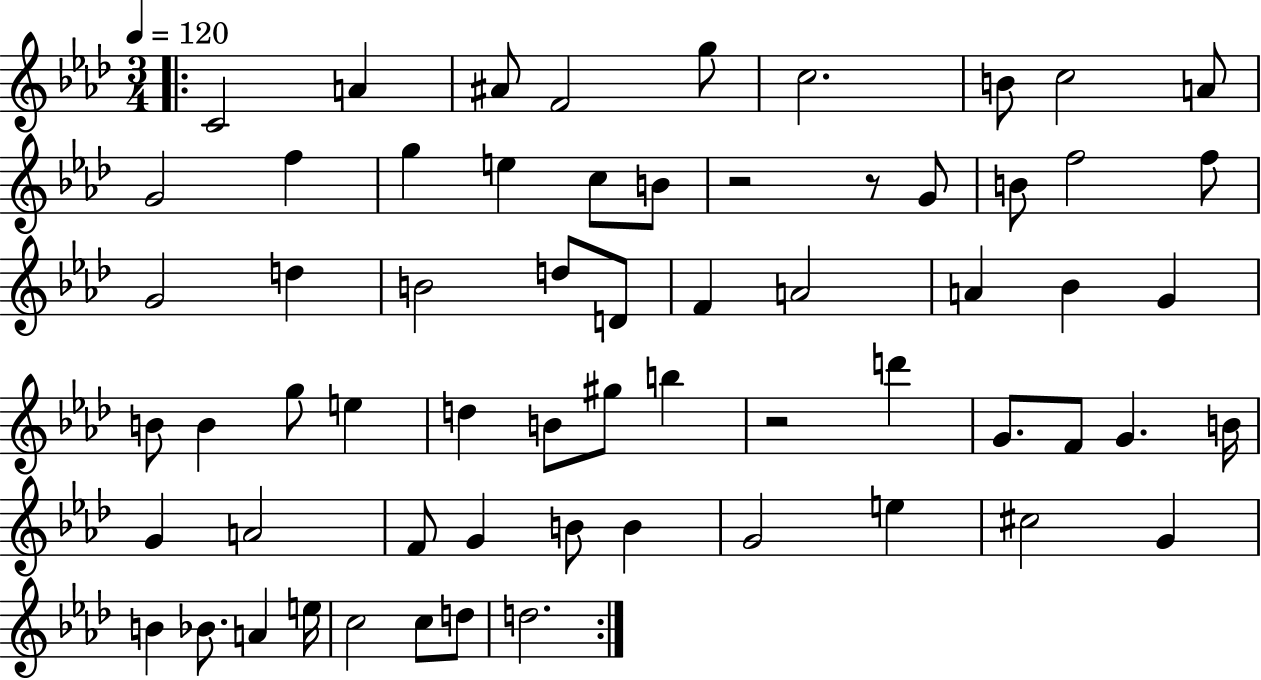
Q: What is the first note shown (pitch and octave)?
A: C4